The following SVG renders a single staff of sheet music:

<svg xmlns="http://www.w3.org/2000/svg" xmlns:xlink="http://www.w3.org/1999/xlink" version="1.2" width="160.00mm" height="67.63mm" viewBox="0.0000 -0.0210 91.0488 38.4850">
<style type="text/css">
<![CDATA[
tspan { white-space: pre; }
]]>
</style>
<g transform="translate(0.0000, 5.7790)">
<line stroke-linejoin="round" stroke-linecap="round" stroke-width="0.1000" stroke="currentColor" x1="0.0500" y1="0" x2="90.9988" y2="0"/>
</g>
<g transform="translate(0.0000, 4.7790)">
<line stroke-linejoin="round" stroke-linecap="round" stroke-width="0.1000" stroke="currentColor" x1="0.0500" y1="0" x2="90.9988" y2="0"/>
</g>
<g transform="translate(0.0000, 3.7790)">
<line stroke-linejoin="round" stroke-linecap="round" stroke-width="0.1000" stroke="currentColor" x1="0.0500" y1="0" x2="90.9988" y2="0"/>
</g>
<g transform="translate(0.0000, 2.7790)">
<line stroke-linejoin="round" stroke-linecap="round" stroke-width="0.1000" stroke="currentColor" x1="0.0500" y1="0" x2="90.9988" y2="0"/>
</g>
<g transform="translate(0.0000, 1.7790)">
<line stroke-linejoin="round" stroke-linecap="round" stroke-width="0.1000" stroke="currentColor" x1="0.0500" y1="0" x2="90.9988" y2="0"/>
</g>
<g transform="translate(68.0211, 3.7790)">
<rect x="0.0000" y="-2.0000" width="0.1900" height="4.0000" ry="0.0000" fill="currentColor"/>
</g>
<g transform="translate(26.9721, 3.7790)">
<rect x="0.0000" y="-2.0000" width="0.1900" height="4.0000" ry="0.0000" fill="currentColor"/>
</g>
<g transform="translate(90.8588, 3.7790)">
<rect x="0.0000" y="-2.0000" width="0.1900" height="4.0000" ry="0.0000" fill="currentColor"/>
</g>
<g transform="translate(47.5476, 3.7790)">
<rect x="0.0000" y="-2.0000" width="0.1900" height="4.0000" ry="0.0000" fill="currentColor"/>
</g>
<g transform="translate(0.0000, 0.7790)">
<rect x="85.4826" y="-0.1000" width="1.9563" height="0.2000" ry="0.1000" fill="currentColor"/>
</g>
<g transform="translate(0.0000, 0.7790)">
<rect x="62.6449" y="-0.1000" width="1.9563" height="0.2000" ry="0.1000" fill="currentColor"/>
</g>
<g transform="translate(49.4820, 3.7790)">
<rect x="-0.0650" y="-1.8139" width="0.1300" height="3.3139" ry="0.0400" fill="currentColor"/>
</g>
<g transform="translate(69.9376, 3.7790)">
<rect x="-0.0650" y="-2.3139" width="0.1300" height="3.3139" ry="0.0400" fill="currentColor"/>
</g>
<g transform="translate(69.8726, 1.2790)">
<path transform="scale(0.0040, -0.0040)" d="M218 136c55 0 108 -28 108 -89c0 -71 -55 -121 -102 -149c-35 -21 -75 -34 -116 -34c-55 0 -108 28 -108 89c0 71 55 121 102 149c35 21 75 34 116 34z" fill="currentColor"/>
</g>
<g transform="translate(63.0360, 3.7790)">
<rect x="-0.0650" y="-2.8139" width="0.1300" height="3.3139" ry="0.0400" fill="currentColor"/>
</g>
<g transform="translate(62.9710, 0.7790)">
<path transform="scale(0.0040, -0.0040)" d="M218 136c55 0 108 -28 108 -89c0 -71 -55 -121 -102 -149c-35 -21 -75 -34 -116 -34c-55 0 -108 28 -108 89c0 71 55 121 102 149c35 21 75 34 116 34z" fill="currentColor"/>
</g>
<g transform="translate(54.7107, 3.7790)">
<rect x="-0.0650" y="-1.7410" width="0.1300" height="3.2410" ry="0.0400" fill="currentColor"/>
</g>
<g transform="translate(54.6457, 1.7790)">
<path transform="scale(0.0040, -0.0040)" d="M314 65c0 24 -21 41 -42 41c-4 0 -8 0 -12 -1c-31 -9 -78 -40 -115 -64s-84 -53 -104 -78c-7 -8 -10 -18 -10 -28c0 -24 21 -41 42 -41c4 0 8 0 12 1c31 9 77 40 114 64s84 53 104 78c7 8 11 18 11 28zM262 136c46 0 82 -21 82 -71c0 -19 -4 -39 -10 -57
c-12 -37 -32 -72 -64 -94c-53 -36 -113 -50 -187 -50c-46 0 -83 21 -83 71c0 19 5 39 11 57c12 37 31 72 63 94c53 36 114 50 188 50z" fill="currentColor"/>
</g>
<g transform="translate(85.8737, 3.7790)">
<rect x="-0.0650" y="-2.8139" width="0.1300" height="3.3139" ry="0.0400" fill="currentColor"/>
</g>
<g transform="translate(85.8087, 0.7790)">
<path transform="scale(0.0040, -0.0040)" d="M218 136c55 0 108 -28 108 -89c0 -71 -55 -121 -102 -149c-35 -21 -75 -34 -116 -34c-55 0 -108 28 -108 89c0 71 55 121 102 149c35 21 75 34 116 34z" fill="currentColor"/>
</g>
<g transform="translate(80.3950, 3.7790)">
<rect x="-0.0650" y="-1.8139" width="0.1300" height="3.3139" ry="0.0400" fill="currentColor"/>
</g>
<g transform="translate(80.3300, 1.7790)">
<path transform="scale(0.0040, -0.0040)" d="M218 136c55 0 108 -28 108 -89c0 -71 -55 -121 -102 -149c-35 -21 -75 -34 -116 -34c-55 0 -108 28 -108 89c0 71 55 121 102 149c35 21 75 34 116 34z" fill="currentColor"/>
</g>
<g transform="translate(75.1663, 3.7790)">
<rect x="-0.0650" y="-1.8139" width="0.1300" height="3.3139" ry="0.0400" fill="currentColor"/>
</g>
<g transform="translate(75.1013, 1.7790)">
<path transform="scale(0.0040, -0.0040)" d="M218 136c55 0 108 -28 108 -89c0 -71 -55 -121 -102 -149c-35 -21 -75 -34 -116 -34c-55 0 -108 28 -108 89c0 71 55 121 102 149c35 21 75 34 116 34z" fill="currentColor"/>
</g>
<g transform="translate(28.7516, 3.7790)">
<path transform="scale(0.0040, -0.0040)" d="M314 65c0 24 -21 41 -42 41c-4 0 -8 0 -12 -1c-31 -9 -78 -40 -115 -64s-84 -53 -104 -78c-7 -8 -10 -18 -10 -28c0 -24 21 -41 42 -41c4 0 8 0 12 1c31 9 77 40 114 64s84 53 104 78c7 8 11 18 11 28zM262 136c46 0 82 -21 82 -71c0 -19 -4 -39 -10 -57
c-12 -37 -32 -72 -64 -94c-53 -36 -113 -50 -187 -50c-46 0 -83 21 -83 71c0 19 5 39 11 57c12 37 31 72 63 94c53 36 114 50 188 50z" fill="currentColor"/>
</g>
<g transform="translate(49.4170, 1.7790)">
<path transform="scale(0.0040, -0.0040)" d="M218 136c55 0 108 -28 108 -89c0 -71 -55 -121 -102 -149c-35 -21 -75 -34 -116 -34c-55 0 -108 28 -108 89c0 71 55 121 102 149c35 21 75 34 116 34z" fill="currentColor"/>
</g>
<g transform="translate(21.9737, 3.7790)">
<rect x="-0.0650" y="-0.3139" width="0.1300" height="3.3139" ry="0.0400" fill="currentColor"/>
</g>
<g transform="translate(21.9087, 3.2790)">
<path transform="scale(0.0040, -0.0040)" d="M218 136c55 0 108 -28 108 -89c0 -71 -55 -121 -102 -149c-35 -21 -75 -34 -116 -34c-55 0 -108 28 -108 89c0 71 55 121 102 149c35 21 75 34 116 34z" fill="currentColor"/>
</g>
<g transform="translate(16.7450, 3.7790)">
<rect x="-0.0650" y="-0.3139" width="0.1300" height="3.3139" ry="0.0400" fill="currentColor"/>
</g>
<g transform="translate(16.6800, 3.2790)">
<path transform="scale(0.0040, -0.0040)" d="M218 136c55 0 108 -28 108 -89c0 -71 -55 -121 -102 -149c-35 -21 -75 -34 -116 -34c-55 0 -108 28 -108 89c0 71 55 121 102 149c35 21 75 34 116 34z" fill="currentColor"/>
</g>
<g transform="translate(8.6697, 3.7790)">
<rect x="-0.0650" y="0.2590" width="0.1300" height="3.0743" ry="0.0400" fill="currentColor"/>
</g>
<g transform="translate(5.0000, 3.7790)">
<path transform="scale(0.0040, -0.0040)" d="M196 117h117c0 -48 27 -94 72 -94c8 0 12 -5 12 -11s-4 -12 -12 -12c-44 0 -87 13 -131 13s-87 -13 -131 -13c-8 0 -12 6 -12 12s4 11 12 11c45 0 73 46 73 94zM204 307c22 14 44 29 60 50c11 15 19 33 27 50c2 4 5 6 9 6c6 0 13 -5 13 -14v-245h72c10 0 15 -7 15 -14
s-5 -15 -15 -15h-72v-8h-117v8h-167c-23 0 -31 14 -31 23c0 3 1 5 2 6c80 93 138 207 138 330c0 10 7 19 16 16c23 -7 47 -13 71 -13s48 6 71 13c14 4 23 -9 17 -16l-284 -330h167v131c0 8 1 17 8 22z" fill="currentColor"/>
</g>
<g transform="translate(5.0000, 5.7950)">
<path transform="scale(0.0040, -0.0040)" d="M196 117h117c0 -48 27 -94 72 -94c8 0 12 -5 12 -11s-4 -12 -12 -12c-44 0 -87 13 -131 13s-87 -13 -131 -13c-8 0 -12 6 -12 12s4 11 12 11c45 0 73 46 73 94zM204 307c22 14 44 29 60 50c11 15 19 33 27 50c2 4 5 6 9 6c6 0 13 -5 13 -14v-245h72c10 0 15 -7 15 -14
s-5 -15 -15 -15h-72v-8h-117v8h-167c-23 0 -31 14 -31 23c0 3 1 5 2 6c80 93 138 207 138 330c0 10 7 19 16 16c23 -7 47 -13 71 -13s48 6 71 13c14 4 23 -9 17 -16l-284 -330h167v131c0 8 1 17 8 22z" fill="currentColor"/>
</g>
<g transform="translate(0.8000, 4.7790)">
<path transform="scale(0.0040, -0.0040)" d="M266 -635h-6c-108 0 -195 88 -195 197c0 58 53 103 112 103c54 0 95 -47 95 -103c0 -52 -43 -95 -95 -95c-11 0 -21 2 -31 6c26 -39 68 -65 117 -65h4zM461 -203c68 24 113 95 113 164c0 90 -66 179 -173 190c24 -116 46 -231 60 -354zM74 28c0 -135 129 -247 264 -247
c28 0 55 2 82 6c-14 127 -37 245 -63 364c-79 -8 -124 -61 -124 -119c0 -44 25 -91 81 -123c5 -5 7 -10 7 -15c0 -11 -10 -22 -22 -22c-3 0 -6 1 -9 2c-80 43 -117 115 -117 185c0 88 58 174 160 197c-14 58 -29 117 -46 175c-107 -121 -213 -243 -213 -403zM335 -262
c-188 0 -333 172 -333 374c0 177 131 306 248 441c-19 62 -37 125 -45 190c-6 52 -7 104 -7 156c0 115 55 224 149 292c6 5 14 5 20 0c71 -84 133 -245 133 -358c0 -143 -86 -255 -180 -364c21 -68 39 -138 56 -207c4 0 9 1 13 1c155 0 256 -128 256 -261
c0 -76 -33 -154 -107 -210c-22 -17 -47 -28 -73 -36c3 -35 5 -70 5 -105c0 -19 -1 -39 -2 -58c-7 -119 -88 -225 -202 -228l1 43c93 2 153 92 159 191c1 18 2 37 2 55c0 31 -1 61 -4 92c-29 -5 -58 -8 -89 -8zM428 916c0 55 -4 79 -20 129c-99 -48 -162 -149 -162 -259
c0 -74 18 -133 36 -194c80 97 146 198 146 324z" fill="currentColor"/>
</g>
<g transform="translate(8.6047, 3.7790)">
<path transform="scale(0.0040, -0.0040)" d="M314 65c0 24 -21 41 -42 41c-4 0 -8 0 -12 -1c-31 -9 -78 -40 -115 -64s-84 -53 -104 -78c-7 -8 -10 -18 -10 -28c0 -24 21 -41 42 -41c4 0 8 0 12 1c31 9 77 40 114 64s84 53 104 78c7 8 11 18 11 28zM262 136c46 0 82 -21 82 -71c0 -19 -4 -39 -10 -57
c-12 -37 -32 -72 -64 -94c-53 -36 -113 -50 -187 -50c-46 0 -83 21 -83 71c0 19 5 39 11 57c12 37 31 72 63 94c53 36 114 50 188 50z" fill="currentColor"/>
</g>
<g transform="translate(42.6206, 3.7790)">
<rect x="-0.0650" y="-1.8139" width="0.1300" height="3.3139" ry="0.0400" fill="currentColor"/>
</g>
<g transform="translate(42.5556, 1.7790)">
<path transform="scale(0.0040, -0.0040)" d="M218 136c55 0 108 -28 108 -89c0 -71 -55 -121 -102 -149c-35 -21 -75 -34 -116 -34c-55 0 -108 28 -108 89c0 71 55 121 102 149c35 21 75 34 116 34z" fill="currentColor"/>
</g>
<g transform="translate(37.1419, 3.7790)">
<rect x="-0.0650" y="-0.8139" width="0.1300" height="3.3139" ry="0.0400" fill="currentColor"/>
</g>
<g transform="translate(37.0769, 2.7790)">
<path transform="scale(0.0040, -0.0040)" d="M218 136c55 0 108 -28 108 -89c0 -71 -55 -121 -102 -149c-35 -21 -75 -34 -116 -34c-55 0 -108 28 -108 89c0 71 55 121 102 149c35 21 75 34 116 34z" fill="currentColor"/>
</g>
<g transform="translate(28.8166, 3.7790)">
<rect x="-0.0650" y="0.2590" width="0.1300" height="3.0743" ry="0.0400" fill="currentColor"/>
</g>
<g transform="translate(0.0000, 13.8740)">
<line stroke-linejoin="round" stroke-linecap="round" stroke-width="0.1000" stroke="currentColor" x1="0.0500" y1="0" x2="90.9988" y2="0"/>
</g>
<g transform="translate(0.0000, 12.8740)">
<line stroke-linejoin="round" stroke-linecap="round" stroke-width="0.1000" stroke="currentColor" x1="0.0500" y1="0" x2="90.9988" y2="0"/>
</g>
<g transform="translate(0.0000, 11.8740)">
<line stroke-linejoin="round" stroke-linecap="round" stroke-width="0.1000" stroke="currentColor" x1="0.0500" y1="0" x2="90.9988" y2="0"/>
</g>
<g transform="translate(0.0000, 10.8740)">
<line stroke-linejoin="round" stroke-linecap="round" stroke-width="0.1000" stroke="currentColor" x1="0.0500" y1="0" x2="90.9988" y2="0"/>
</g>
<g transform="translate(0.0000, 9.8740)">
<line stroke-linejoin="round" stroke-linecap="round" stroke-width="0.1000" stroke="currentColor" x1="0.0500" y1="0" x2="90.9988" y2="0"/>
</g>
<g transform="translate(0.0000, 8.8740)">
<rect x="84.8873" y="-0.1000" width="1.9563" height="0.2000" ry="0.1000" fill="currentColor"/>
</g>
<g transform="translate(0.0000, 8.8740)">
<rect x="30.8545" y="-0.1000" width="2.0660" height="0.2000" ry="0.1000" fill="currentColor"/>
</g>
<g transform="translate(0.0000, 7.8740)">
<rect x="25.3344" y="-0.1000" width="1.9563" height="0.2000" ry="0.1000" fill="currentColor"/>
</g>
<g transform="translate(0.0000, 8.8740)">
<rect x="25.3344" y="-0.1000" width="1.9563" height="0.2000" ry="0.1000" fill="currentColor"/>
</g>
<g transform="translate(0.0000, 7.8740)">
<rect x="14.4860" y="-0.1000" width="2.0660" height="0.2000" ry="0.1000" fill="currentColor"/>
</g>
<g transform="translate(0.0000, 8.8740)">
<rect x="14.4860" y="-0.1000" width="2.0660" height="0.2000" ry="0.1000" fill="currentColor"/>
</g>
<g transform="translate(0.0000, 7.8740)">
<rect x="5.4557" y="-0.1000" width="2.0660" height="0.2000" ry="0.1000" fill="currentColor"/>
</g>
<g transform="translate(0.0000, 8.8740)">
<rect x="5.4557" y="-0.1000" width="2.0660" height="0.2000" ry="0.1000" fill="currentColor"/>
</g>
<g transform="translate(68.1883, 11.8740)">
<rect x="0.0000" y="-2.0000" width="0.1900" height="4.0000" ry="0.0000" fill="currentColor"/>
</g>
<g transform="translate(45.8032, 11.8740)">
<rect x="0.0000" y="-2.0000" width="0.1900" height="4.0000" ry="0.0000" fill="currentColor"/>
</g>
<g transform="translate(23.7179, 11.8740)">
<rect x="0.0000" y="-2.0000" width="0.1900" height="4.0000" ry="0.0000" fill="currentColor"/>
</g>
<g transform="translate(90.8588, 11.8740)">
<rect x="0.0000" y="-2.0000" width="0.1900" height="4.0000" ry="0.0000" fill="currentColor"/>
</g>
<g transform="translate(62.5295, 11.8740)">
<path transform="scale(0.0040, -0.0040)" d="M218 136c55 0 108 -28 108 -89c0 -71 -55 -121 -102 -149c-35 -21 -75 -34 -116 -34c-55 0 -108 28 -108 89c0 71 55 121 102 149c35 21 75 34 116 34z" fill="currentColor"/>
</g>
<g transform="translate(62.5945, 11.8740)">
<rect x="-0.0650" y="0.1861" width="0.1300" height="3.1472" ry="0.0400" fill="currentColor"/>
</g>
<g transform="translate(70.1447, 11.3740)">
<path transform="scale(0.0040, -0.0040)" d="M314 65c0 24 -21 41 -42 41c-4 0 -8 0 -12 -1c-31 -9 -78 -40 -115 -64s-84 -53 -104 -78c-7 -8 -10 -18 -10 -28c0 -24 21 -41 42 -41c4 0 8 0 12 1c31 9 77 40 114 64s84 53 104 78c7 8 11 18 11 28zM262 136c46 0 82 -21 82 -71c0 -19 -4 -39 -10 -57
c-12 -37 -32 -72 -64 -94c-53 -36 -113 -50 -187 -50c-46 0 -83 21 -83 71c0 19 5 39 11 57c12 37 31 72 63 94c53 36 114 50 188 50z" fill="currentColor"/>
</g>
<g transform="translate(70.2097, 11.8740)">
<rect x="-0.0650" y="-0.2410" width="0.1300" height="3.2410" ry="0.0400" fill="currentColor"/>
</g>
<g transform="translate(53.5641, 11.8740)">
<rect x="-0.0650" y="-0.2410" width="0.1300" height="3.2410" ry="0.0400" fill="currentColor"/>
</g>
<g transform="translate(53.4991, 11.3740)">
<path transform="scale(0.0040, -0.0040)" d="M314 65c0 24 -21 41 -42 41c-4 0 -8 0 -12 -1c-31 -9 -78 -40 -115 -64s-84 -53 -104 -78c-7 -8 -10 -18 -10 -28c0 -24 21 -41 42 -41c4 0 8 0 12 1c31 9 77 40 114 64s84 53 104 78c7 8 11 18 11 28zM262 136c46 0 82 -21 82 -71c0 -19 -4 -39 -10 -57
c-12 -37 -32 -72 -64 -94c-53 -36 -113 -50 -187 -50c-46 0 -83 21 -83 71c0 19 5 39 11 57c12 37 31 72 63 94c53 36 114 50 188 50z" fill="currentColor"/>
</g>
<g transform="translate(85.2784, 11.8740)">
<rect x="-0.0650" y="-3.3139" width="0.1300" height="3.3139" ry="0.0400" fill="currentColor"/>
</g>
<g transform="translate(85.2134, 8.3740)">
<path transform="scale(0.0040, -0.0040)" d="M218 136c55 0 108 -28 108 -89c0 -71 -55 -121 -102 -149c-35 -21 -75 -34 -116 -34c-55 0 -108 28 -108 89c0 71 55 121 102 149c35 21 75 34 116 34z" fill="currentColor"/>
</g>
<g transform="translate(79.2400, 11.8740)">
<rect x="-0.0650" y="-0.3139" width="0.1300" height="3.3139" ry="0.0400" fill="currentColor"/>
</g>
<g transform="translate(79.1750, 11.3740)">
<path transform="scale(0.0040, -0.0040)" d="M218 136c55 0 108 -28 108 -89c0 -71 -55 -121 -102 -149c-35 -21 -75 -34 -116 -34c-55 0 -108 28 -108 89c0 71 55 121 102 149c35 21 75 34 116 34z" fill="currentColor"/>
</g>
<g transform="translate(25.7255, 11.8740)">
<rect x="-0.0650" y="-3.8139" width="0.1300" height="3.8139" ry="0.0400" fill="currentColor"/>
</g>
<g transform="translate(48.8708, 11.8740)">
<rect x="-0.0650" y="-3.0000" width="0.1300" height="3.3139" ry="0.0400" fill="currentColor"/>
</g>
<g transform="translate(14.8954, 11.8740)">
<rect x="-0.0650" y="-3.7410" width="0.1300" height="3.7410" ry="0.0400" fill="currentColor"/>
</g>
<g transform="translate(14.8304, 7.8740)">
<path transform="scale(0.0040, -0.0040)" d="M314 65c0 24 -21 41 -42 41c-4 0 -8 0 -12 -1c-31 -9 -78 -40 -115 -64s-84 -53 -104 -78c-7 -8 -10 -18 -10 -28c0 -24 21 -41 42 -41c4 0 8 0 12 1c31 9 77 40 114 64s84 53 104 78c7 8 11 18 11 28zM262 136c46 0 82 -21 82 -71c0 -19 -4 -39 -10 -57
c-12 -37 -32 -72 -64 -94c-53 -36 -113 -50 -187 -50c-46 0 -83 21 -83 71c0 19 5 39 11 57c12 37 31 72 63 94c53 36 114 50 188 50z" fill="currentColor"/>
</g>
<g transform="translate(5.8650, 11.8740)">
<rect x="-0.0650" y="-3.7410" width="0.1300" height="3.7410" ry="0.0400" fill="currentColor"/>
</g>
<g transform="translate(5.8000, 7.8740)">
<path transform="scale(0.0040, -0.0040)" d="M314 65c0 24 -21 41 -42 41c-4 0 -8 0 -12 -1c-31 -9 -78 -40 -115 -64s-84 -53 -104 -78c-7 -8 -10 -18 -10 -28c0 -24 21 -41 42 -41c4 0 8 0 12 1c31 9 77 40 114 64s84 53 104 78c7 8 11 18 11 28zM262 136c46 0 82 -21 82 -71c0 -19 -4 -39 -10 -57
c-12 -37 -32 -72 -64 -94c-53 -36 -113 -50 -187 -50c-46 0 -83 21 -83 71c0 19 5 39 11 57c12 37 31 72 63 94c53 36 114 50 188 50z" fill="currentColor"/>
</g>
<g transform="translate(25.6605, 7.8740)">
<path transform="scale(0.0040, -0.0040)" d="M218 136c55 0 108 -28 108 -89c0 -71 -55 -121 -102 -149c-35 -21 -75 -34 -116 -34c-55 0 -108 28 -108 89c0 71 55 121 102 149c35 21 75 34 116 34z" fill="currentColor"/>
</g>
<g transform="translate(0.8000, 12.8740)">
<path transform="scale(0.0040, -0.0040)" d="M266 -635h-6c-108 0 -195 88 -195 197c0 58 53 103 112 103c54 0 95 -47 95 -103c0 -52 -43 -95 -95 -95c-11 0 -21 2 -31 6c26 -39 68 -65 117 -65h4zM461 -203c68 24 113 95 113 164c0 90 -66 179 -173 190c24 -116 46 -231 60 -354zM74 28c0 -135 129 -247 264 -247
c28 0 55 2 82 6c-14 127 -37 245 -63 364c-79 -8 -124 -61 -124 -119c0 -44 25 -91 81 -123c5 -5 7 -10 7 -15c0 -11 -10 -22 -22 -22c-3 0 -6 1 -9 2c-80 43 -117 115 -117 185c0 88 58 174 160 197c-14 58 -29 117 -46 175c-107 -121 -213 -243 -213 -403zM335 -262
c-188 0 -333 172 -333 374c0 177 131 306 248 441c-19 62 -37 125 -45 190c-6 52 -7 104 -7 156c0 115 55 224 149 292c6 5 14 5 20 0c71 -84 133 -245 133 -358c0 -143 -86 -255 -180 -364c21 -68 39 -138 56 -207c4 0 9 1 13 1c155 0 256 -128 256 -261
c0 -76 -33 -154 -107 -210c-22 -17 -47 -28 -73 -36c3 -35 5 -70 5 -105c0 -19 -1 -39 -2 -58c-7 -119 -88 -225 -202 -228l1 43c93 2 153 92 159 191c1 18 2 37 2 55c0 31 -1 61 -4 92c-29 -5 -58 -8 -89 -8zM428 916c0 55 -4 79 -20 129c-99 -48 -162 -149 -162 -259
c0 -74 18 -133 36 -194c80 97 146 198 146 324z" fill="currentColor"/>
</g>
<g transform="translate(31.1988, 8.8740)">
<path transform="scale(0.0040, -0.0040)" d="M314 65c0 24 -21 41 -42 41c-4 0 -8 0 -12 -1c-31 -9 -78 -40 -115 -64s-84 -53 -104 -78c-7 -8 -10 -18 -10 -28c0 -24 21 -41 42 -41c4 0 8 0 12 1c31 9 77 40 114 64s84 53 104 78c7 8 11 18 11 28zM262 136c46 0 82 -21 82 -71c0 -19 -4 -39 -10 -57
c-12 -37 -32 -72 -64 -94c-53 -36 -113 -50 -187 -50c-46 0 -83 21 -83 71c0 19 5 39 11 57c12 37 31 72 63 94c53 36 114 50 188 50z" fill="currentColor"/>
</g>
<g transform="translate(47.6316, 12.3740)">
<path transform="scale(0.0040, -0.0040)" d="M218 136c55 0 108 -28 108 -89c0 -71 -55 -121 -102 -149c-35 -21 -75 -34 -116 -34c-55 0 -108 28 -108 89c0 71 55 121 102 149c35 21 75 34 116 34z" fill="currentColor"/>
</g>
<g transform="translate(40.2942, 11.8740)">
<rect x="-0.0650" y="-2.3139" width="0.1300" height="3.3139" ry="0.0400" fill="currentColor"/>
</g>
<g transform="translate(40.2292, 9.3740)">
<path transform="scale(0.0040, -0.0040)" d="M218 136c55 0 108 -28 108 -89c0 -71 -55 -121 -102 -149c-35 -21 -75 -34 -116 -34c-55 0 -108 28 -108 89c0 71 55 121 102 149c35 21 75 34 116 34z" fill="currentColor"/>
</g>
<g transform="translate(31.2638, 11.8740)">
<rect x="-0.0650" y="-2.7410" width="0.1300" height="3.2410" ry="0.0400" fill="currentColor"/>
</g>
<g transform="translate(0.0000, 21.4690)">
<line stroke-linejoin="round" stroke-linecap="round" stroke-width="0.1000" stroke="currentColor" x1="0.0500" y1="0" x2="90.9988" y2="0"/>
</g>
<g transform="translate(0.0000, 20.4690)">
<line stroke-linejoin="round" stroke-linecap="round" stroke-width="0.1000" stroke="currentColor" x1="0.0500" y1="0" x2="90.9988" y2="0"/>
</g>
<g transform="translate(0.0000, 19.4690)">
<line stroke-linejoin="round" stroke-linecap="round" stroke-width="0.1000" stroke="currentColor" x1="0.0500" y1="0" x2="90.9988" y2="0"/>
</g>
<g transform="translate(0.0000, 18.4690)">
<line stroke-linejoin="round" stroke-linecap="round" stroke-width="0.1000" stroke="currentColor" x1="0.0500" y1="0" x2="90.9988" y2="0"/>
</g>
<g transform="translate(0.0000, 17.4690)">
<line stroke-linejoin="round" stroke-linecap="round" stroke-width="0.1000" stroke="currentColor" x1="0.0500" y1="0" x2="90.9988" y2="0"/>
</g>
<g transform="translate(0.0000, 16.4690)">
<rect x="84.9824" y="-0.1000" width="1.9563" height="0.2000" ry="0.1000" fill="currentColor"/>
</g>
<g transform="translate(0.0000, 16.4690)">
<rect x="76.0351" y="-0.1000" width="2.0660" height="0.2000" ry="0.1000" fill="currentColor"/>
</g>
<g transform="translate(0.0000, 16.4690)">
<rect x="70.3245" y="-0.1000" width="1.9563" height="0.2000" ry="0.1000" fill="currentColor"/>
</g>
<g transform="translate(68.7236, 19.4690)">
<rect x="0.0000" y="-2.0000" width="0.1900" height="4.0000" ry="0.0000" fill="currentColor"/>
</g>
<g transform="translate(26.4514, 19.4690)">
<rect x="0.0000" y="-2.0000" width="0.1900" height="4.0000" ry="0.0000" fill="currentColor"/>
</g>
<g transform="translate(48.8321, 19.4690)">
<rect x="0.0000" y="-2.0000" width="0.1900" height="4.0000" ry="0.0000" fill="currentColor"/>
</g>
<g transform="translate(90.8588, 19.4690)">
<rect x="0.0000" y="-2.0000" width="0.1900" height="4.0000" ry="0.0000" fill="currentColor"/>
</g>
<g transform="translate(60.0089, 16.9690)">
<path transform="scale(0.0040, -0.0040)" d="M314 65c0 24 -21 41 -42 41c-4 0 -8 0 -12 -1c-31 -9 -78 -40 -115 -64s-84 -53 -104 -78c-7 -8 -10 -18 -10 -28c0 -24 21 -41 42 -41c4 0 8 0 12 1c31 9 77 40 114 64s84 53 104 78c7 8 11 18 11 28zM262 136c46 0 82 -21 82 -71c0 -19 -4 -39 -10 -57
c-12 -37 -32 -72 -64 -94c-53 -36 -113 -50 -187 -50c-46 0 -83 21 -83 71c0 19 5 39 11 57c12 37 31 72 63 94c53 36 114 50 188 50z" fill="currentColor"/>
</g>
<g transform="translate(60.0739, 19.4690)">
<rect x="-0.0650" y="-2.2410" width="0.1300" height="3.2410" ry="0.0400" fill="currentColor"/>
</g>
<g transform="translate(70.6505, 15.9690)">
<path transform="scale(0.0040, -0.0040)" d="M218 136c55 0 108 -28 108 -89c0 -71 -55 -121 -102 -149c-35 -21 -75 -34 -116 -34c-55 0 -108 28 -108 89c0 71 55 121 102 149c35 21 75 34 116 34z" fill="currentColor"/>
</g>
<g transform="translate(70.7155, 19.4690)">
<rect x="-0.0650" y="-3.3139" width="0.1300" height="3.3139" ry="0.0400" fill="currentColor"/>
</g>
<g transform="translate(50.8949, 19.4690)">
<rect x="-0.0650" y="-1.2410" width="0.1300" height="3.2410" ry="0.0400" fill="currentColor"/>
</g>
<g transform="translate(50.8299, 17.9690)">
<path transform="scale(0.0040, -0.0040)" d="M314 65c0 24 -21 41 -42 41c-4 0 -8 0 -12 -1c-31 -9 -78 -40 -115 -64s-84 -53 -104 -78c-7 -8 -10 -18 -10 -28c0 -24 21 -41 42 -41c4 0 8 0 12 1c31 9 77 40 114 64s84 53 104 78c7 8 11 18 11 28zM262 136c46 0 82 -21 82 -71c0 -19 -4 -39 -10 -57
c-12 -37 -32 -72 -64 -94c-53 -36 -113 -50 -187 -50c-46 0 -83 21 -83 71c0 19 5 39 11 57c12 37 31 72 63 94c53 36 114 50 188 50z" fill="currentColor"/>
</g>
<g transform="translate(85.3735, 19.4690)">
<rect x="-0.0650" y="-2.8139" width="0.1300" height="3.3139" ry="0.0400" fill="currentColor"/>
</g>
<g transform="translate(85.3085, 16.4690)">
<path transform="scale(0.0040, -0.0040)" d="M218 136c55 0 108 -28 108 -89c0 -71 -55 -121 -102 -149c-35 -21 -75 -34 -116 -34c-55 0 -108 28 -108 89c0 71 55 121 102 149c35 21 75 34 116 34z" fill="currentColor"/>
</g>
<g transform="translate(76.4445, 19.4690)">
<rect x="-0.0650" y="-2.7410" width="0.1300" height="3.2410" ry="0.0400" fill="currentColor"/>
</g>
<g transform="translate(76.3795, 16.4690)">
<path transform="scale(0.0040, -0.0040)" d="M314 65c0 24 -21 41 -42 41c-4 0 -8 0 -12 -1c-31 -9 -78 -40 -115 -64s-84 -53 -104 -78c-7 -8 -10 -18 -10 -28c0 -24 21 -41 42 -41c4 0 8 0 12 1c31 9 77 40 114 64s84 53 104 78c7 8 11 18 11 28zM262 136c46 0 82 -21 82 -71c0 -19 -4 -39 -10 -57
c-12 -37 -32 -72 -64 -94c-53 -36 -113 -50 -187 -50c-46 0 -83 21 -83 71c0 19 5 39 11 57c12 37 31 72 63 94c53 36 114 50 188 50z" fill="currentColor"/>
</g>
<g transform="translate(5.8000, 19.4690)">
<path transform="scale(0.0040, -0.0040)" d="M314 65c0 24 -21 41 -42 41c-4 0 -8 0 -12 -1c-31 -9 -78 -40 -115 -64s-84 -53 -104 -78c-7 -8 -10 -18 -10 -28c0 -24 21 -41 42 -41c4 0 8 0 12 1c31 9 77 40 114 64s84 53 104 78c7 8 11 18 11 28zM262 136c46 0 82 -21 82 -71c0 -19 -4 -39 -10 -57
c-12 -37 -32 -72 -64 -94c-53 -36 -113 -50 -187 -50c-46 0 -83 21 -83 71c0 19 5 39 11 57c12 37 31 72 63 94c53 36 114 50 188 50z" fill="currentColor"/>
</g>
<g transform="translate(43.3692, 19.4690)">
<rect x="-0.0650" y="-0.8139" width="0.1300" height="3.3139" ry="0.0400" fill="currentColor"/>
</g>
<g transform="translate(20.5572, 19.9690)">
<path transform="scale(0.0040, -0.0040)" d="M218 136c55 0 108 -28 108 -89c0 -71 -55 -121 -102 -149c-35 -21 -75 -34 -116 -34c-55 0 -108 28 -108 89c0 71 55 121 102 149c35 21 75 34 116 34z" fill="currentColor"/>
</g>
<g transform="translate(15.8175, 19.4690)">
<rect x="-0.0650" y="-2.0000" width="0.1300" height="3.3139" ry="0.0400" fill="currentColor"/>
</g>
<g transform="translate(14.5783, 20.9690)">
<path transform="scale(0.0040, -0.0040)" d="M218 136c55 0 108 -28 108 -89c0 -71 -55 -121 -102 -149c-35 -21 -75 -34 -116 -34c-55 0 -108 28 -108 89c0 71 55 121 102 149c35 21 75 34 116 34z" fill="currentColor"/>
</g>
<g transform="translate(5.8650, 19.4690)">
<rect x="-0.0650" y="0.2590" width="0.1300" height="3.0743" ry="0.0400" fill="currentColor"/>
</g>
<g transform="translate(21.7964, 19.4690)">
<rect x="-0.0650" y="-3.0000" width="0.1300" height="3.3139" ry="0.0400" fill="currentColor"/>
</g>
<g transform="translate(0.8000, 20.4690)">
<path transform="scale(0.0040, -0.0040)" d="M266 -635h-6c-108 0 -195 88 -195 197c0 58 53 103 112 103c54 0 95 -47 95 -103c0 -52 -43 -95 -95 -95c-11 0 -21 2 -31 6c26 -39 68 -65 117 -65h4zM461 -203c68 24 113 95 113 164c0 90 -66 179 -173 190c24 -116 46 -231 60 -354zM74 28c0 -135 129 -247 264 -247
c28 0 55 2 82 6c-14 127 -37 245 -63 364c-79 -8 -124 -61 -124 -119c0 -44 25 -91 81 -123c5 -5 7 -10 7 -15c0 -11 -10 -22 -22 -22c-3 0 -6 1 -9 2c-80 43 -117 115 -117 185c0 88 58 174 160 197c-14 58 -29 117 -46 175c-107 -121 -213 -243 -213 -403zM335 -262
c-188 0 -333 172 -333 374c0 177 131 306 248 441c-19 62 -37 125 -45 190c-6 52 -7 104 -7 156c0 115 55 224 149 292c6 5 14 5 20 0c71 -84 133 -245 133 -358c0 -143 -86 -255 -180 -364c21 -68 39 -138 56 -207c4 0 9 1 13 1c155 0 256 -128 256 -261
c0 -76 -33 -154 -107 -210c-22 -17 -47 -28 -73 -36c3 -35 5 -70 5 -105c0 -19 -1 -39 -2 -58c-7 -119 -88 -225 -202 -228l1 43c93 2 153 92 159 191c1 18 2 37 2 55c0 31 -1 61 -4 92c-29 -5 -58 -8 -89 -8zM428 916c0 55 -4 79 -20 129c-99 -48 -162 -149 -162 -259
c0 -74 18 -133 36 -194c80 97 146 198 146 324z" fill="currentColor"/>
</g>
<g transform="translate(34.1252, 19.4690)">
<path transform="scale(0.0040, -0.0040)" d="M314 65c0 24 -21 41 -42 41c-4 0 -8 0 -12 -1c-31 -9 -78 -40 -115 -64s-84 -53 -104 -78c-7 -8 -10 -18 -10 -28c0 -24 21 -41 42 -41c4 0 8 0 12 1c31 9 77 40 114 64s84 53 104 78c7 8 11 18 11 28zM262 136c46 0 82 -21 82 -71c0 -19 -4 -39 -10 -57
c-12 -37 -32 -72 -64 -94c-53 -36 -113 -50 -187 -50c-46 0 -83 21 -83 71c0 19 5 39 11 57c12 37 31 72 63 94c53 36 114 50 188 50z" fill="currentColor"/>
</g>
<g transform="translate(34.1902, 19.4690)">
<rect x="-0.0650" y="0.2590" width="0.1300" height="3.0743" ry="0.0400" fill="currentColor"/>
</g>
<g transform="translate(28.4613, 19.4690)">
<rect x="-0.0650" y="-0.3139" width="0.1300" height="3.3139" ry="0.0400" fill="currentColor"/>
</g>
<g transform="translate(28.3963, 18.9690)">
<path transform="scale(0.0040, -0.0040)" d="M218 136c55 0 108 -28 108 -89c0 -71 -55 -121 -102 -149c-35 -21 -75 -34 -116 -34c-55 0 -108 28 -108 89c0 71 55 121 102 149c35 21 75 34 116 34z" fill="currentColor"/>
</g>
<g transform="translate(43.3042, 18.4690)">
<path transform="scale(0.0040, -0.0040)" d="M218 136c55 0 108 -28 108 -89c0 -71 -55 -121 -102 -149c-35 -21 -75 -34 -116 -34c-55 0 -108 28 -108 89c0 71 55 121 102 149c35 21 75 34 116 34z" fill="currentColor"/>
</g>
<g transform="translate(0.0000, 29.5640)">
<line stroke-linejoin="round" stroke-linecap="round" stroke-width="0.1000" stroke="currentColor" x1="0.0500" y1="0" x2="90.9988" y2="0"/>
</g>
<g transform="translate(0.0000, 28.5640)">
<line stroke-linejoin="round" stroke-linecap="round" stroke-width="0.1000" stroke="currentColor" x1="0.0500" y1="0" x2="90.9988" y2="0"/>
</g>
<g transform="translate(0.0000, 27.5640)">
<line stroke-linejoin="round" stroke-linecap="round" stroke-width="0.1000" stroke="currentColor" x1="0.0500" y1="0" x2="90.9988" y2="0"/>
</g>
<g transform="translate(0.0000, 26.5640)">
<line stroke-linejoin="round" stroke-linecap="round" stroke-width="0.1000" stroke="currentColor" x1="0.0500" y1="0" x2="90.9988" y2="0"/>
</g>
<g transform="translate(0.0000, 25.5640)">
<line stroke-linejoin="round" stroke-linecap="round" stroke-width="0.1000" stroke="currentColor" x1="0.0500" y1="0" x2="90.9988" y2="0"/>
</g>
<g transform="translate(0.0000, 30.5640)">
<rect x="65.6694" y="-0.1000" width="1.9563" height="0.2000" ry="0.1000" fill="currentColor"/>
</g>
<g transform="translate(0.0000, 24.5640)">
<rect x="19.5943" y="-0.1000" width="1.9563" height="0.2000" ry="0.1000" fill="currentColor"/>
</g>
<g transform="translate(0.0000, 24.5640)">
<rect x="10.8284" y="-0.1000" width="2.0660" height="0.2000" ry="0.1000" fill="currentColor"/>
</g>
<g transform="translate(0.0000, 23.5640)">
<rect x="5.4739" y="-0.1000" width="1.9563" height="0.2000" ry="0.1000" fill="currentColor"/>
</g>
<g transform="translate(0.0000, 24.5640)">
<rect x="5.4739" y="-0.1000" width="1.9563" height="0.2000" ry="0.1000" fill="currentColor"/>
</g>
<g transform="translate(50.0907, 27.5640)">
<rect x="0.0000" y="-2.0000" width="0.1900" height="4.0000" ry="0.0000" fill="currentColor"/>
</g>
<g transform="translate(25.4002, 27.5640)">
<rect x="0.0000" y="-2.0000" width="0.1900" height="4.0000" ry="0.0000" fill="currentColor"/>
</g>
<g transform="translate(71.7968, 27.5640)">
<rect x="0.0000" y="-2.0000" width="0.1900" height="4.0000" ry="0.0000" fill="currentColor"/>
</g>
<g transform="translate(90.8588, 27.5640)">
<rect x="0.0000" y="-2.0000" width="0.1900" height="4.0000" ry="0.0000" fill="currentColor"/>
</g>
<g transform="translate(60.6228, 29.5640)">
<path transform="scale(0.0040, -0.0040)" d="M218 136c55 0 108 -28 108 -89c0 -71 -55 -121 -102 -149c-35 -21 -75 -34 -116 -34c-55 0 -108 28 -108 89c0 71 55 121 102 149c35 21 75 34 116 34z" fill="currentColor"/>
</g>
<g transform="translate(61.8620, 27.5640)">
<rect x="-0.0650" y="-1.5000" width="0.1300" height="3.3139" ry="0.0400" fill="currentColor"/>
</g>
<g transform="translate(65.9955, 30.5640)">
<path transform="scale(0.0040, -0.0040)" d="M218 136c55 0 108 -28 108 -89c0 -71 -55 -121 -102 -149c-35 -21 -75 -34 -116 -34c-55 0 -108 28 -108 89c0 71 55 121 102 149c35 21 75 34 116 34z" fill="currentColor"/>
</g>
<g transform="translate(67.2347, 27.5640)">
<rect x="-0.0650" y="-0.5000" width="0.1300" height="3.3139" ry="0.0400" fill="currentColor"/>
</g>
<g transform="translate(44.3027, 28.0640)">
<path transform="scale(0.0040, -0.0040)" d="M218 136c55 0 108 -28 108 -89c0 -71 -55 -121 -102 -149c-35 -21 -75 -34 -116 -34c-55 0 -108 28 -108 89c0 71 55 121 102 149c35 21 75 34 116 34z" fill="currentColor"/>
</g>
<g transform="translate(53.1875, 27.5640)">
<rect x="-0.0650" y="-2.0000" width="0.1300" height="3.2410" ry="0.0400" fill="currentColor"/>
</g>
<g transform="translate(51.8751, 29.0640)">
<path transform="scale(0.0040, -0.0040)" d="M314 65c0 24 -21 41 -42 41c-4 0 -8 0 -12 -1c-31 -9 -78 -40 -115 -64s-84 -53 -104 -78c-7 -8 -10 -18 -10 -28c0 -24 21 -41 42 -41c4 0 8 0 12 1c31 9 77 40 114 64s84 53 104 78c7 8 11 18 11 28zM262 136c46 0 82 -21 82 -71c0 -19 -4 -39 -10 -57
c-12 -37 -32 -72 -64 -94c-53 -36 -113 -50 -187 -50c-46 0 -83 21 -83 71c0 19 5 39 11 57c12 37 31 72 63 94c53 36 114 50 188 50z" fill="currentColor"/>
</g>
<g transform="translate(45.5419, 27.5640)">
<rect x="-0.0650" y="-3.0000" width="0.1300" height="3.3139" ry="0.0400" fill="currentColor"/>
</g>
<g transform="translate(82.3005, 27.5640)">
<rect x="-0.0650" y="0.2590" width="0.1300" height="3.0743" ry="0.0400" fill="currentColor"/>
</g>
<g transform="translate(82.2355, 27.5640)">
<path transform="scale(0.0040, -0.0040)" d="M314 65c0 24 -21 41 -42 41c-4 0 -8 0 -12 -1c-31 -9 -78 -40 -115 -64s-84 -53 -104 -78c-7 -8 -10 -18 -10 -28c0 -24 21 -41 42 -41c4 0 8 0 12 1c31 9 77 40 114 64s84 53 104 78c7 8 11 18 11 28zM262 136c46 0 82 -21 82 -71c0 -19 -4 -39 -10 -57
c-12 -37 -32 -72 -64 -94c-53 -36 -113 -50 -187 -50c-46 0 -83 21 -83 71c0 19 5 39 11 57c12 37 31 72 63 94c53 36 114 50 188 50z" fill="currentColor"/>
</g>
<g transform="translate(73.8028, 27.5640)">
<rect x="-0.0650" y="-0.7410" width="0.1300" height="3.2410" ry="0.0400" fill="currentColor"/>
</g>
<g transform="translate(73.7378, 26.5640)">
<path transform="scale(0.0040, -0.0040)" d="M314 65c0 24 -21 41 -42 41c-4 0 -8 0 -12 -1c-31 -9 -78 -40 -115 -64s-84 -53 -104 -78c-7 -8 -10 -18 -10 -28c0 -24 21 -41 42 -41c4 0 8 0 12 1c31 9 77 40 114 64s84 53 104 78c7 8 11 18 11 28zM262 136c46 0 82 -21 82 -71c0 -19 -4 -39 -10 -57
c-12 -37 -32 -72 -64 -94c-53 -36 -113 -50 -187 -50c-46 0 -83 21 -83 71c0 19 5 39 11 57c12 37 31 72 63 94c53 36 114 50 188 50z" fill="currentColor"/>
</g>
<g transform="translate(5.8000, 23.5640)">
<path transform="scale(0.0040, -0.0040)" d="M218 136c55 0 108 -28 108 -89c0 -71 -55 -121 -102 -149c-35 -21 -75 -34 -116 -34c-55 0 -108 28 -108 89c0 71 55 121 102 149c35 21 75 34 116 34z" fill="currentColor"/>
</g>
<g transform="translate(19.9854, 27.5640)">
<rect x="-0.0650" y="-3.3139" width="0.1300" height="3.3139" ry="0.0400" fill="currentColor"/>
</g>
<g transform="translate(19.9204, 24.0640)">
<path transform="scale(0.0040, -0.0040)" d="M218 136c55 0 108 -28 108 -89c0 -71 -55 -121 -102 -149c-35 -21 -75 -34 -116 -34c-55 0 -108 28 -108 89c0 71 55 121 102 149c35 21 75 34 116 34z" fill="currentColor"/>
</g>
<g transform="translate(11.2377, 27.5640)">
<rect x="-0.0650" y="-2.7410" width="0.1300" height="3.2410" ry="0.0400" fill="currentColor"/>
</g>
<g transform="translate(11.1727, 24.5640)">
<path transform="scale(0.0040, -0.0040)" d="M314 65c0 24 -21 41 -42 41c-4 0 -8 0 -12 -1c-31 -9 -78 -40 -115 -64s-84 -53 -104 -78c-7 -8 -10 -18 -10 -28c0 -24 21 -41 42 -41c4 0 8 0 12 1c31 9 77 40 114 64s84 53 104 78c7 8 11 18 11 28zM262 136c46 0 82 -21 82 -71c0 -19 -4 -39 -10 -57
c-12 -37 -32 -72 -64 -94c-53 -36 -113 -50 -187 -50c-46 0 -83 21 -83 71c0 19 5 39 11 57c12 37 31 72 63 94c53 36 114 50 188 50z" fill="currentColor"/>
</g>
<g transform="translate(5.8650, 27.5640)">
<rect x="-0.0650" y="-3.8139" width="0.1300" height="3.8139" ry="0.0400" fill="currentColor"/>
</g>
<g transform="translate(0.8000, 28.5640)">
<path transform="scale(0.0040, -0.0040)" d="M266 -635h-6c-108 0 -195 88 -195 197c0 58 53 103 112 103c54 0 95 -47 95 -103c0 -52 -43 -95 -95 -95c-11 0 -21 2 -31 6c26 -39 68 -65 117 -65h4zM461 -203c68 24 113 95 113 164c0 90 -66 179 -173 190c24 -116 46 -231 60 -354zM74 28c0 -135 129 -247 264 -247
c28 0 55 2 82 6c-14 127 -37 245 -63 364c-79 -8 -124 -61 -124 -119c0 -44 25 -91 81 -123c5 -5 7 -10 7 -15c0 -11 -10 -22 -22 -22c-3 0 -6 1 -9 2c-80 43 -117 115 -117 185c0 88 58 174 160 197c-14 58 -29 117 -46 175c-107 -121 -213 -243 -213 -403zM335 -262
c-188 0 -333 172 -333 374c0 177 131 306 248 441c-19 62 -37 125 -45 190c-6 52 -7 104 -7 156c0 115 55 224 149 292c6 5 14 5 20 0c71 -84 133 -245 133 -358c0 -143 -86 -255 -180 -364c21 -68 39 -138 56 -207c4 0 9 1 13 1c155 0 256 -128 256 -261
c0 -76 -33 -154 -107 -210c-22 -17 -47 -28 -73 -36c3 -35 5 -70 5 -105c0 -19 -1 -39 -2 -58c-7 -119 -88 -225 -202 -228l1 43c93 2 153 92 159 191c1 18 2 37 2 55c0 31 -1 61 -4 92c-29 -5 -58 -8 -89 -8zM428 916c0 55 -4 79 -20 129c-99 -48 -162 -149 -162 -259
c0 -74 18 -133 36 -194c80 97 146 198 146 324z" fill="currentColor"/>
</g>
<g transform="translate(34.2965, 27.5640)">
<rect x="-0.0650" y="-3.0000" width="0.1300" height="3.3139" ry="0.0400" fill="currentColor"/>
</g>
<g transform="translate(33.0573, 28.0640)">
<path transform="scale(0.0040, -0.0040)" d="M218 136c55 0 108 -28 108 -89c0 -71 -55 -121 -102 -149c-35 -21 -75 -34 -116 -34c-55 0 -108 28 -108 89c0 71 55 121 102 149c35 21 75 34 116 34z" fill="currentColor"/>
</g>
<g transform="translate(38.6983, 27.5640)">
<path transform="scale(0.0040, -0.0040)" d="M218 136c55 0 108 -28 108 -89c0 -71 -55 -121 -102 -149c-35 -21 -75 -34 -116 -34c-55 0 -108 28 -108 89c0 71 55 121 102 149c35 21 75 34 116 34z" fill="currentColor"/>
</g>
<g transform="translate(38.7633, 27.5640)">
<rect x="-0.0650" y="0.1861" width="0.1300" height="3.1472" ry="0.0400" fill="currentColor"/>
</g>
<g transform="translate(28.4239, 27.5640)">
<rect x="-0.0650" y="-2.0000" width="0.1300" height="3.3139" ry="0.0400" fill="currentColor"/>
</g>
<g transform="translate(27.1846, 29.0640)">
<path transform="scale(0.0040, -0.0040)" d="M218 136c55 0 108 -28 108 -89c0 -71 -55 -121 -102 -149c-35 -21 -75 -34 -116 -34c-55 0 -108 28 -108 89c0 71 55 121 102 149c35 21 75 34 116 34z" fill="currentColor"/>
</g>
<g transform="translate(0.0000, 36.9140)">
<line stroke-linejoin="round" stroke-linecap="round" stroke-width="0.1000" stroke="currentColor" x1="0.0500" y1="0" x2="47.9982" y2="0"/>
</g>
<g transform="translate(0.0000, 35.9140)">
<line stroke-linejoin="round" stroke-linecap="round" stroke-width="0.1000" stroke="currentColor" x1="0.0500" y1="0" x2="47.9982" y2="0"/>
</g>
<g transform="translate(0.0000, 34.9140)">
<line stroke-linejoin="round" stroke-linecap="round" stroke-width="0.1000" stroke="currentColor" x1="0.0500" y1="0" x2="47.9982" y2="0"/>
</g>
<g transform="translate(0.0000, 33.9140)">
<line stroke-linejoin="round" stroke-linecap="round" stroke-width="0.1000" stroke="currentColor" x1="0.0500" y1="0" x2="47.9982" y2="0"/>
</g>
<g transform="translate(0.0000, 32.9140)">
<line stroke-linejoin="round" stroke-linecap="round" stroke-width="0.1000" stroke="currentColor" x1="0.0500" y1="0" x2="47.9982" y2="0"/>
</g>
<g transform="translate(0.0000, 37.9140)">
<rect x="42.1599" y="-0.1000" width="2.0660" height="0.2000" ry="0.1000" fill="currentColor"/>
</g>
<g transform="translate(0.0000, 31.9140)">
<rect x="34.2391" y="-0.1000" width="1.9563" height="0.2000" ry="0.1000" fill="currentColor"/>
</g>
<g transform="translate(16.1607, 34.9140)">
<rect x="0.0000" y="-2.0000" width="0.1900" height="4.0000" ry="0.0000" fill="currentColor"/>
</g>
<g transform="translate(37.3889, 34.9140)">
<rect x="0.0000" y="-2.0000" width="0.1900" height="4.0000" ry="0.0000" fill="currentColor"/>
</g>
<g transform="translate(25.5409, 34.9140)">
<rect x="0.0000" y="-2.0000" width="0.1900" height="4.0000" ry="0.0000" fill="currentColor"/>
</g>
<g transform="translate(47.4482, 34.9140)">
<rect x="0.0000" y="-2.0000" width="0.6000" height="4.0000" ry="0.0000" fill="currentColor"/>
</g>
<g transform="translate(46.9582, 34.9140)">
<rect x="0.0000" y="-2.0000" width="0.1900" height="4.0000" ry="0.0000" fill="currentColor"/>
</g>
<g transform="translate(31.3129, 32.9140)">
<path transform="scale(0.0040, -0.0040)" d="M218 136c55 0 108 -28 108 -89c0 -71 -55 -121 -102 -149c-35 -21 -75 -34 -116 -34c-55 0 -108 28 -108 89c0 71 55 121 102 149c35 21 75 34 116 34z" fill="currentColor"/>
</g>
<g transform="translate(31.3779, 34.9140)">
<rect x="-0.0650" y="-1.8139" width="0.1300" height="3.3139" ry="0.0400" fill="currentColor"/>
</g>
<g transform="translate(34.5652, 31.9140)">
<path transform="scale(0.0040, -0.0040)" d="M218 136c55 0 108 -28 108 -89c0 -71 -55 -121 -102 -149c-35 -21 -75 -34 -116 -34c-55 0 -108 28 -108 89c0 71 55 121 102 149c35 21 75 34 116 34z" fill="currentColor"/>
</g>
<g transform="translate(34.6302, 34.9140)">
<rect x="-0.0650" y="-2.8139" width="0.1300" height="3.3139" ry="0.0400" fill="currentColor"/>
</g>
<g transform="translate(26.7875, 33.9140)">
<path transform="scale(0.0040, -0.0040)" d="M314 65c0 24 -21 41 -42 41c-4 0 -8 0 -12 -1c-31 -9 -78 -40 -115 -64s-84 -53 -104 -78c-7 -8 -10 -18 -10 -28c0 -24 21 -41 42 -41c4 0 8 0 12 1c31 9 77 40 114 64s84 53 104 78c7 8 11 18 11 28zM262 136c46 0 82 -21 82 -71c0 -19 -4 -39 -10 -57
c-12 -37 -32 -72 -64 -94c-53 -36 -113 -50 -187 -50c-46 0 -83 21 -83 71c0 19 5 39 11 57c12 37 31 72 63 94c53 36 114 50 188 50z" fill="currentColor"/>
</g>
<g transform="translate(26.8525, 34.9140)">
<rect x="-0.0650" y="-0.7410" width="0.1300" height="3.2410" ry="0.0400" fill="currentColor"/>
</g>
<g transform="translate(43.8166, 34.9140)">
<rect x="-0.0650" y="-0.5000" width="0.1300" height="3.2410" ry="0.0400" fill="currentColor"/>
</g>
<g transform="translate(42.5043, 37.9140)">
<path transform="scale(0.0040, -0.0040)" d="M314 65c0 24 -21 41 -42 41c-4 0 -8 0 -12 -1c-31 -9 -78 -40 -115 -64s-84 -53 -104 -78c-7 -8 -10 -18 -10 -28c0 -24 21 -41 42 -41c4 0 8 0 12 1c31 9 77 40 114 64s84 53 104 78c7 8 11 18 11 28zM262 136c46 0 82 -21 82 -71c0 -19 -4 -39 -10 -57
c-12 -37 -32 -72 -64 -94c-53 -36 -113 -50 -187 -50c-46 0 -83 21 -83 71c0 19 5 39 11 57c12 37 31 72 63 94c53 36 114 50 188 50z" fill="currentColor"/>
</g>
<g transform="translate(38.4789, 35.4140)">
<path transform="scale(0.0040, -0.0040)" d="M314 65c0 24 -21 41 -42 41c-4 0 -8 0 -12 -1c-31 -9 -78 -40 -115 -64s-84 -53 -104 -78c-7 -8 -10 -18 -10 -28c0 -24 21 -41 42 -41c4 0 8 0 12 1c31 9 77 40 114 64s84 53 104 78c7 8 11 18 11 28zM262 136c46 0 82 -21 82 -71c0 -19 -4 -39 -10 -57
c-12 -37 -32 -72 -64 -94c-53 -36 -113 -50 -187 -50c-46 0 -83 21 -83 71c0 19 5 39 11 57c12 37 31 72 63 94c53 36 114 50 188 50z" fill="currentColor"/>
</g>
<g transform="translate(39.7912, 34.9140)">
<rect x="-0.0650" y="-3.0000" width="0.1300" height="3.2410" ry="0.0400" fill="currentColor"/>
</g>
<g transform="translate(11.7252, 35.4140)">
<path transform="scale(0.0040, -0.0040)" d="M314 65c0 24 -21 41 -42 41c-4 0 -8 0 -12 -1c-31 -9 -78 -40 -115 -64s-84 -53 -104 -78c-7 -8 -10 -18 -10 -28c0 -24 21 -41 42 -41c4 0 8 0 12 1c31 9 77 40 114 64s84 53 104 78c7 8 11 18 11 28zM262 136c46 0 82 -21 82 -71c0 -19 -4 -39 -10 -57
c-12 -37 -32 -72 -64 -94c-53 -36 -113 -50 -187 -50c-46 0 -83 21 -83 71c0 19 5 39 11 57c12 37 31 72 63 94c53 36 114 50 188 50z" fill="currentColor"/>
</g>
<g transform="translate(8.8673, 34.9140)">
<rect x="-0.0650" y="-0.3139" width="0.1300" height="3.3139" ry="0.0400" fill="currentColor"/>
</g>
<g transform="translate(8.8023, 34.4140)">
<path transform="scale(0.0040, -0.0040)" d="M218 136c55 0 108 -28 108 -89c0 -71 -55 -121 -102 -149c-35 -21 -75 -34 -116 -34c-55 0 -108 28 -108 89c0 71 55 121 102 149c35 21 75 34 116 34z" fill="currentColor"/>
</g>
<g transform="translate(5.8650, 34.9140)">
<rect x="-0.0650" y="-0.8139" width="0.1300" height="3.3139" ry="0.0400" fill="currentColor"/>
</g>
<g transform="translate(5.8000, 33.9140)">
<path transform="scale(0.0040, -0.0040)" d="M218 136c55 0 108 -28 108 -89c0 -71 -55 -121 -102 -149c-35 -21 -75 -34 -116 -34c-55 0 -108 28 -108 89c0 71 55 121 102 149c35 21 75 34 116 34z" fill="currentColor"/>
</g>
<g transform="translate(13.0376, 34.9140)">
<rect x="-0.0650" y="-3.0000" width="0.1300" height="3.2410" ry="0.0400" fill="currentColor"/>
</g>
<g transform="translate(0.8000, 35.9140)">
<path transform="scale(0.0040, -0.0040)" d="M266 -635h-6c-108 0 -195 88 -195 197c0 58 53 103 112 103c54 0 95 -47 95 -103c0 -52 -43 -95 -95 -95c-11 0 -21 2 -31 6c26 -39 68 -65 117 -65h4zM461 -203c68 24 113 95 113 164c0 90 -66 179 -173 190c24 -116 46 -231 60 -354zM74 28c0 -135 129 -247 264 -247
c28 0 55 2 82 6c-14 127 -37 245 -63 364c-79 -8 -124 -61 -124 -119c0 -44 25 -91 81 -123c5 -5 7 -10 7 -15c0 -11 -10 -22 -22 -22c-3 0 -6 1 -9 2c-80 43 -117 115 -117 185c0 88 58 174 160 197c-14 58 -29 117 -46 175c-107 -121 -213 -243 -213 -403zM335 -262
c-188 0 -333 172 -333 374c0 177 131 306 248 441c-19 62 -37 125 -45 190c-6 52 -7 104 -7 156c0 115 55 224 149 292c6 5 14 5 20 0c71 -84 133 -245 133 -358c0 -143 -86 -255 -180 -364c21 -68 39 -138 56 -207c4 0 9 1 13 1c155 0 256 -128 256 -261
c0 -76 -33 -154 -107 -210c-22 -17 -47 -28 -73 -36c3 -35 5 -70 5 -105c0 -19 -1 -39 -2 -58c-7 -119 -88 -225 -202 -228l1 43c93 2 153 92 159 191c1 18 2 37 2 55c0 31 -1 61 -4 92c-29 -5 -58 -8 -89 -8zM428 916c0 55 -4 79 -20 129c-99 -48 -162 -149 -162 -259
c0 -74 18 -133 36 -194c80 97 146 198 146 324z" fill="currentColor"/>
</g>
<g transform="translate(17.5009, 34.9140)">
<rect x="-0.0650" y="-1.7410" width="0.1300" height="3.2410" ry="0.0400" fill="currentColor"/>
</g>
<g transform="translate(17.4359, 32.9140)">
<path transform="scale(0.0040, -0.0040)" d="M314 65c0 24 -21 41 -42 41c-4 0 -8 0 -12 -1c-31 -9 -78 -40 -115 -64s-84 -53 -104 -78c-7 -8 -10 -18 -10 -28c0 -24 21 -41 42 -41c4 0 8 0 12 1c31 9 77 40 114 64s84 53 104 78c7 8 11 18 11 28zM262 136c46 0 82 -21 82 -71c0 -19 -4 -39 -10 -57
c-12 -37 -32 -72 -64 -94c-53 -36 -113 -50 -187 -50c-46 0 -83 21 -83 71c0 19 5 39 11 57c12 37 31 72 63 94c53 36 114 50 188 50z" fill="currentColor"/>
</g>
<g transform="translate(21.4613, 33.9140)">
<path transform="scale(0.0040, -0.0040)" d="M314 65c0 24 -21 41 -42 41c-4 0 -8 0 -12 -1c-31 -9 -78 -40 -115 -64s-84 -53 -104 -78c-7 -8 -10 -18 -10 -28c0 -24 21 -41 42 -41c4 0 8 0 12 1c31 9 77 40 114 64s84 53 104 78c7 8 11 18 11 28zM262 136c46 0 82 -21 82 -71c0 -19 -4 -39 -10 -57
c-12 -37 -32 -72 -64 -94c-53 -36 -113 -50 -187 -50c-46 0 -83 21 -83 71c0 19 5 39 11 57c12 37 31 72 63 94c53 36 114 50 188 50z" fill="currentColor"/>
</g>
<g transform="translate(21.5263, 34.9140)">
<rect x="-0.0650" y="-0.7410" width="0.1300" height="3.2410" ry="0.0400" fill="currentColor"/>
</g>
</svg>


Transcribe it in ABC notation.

X:1
T:
M:4/4
L:1/8
K:C
B4 c2 c2 | B4 d2 f2 | f2 f4 a2 | g2 f2 f2 a2 |
c'4 c'4 | c'2 a4 g2 | A2 c4 B2 | c4 c2 b2 |
B4 F2 A2 | c2 B4 d2 | e4 g4 | b2 a4 a2 |
c'2 a4 b2 | F2 A2 B2 A2 | F4 E2 C2 | d4 B4 |
d2 c2 A4 | f4 d4 | d4 f2 a2 | A4 C4 |]